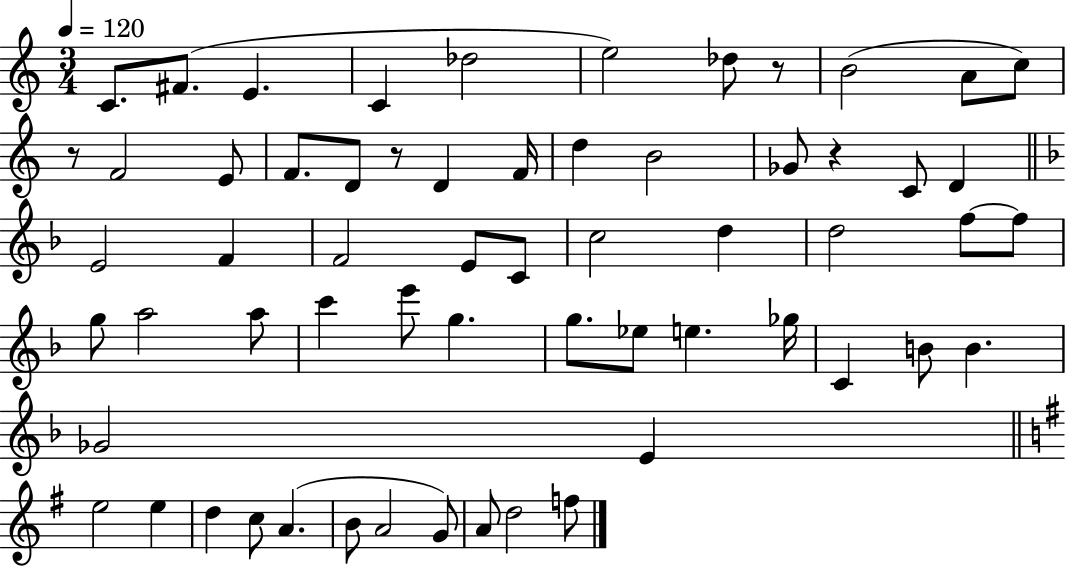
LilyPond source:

{
  \clef treble
  \numericTimeSignature
  \time 3/4
  \key c \major
  \tempo 4 = 120
  c'8. fis'8.( e'4. | c'4 des''2 | e''2) des''8 r8 | b'2( a'8 c''8) | \break r8 f'2 e'8 | f'8. d'8 r8 d'4 f'16 | d''4 b'2 | ges'8 r4 c'8 d'4 | \break \bar "||" \break \key d \minor e'2 f'4 | f'2 e'8 c'8 | c''2 d''4 | d''2 f''8~ f''8 | \break g''8 a''2 a''8 | c'''4 e'''8 g''4. | g''8. ees''8 e''4. ges''16 | c'4 b'8 b'4. | \break ges'2 e'4 | \bar "||" \break \key g \major e''2 e''4 | d''4 c''8 a'4.( | b'8 a'2 g'8) | a'8 d''2 f''8 | \break \bar "|."
}